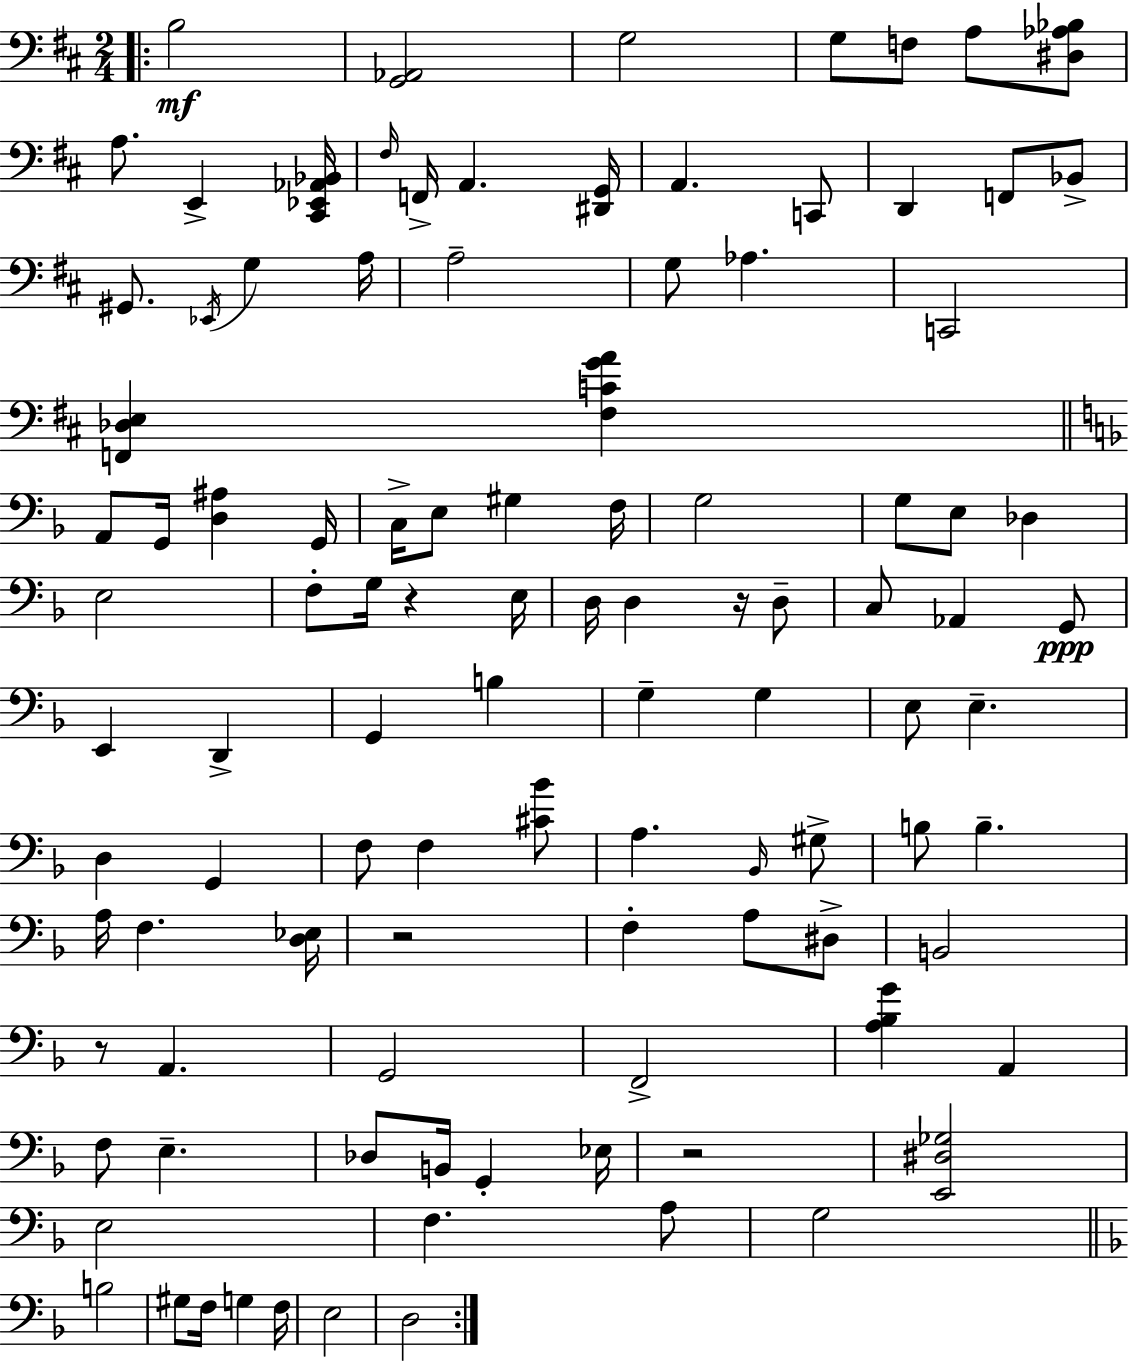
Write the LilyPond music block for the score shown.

{
  \clef bass
  \numericTimeSignature
  \time 2/4
  \key d \major
  \repeat volta 2 { \bar ".|:" b2\mf | <g, aes,>2 | g2 | g8 f8 a8 <dis aes bes>8 | \break a8. e,4-> <cis, ees, aes, bes,>16 | \grace { fis16 } f,16-> a,4. <dis, g,>16 | a,4. c,8 | d,4 f,8 bes,8-> | \break gis,8. \acciaccatura { ees,16 } g4 a16 | a2-- | g8 aes4. | c,2 | \break <f, des e>4 <fis c' g' a'>4 | \bar "||" \break \key f \major a,8 g,16 <d ais>4 g,16 | c16-> e8 gis4 f16 | g2 | g8 e8 des4 | \break e2 | f8-. g16 r4 e16 | d16 d4 r16 d8-- | c8 aes,4 g,8\ppp | \break e,4 d,4-> | g,4 b4 | g4-- g4 | e8 e4.-- | \break d4 g,4 | f8 f4 <cis' bes'>8 | a4. \grace { bes,16 } gis8-> | b8 b4.-- | \break a16 f4. <d ees>16 | r2 | f4-. a8 dis8-> | b,2 | \break r8 a,4. | g,2 | f,2-> | <a bes g'>4 a,4 | \break f8 e4.-- | des8 b,16 g,4-. ees16 | r2 | <e, dis ges>2 | \break e2 | f4. a8 | g2 | \bar "||" \break \key d \minor b2 | gis8 f16 g4 f16 | e2 | d2 | \break }
}